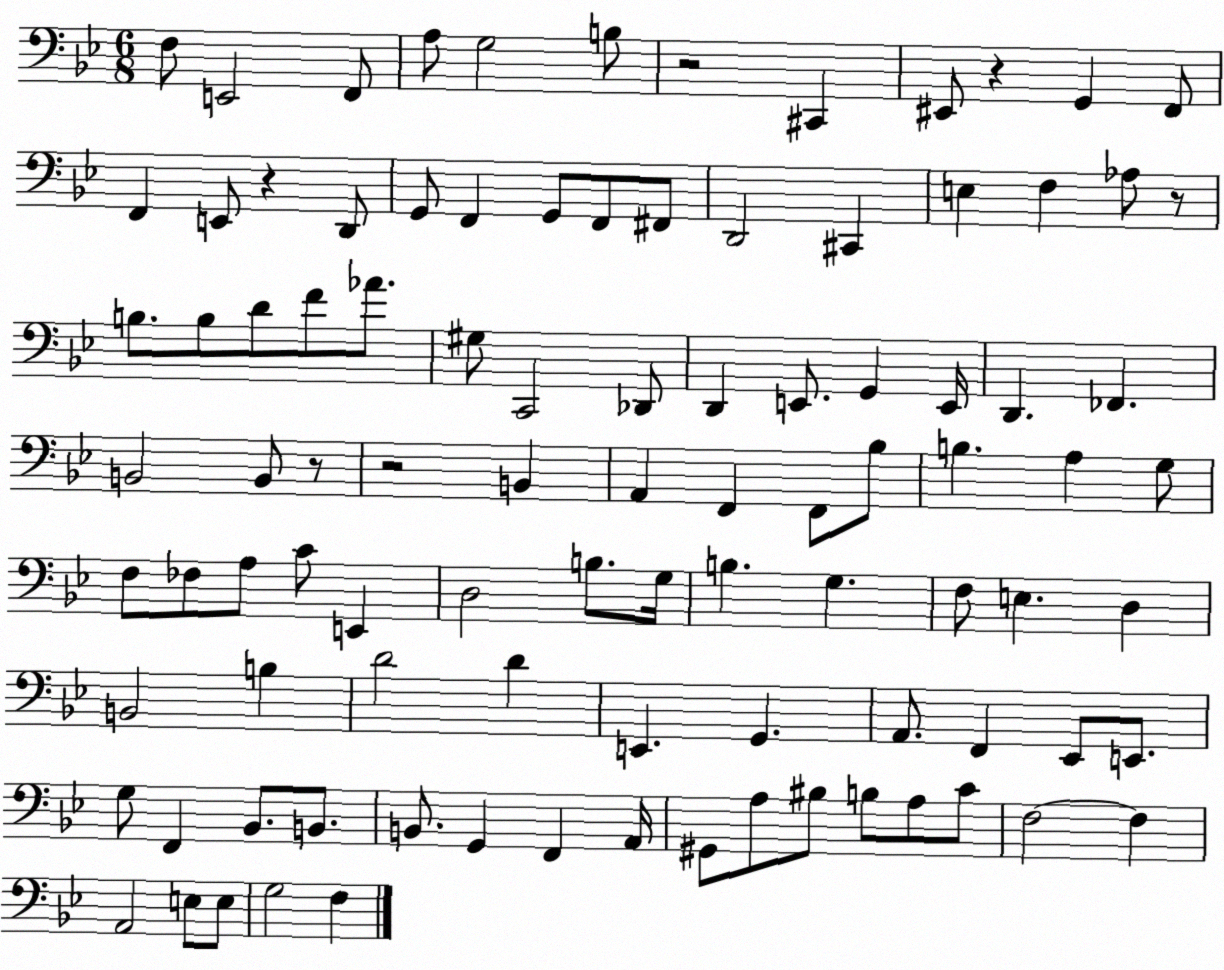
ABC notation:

X:1
T:
M:6/8
L:1/8
K:Bb clef=bass
F, =E,,4 F,, | A, G,4 =B, | z4 ^C,,2 | ^E,, z2 G,,2 F,, |
F,,2 =E,, z2 D,, | G,, F,,2 G,, F,, ^F,, | D,,4 ^C,,2 | =E,2 F,2 _A, z |
=B,3/2 =B, D F _A3/2 | ^G, C,,4 _D,, | D,,2 =E,,3/2 G,,2 =E,,/2 | D,,3 _F,,3 |
=B,,4 =B,, z | z4 =B,,2 | A,,2 F,,2 F,, B, | =B,3 A,2 G, |
F, _F, A, C =E,,2 | D,4 =B,3/2 G,/2 | =B,3 G,3 | F, =E,3 D,2 |
=B,,4 =B,2 | D4 D2 | =E,,3 G,,3 | A,,3/2 F,,2 E,, =E,,3/2 |
G, F,,2 B,,3/2 =B,,3/2 | =B,,3/2 G,,2 F,,2 A,,/2 | ^G,, A, ^B, =B, A, C | F,4- F,2 |
A,,4 =E, =E, | G,4 F,2 |]